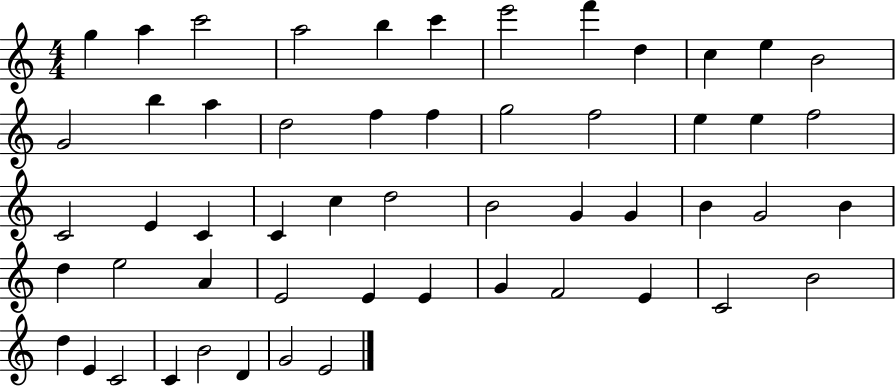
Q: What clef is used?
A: treble